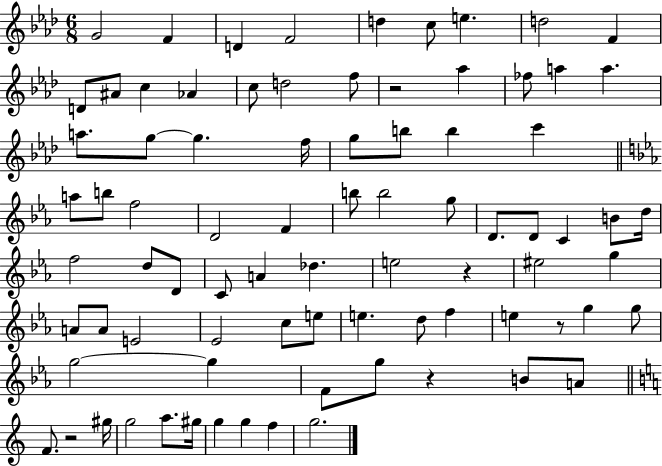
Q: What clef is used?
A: treble